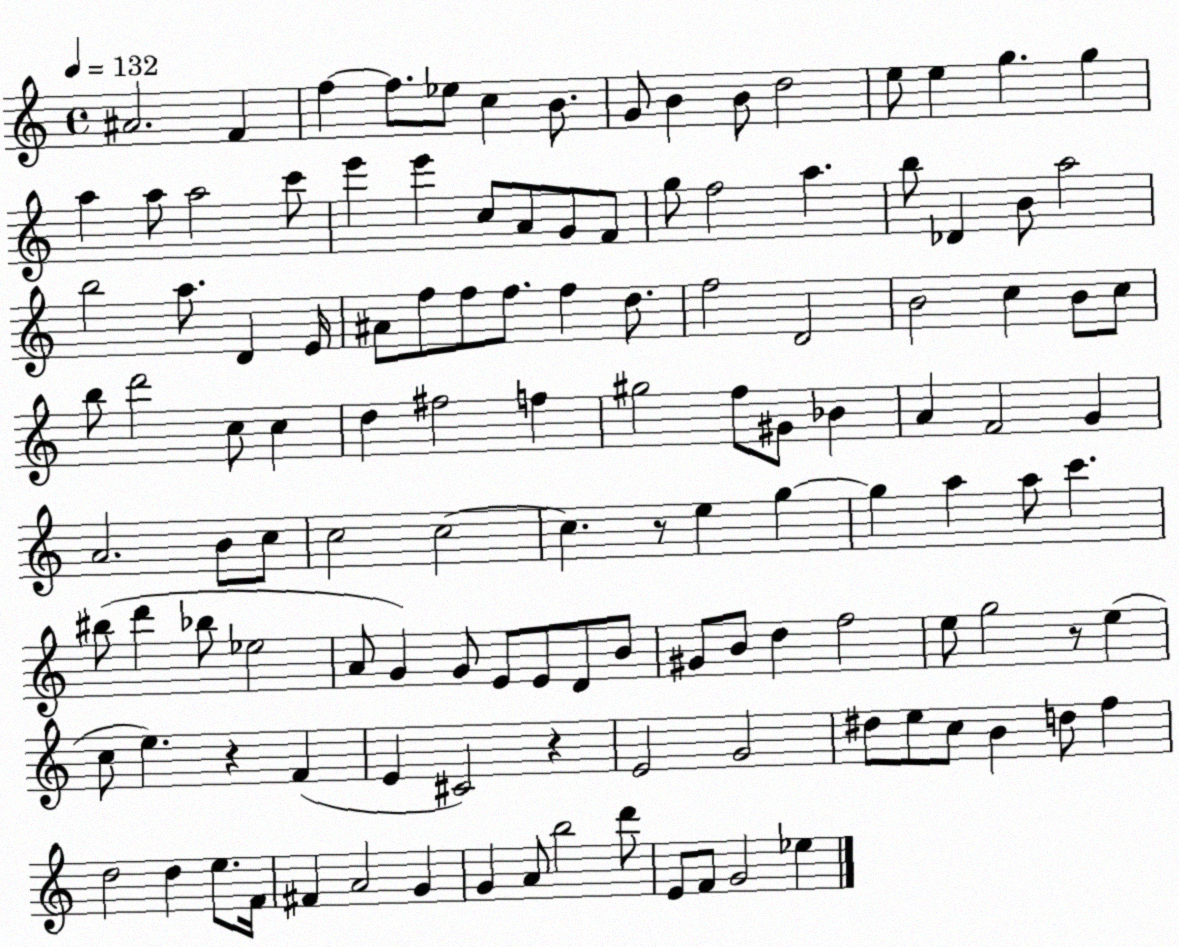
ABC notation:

X:1
T:
M:C
L:1/8
Q:1/4=132
K:C
^A6 F2 | f2- f3/2 _e c2 B3/2 | G B2 B d4 | e e2 g3 g2 |
a2 a a4 c' | e'2 e'2 c A G F | g f4 a3 | b _D2 B a4 |
b4 a3/2 D2 E/2 | ^A f f f3/2 f2 d3/2 | f4 D4 | B4 c2 B c |
b d'4 c c2 | d2 ^f4 =f2 | ^g4 f ^G _B2 | A2 F4 G2 |
A6 B c | c4 c4- | c3 z e2 g2- | g2 a2 a c'3 |
(^b d'2 _b _e4 | A G2) G E E D B | ^G B d2 f4 | e g4 z (e2 |
c e3) z2 (F2 | E2 ^C4) z2 | E4 G4 | ^d e c B2 =d f2 |
d4 d2 e3/2 F/2 | ^F2 A4 G2 | G2 A b4 d' | E F G4 _e2 |]